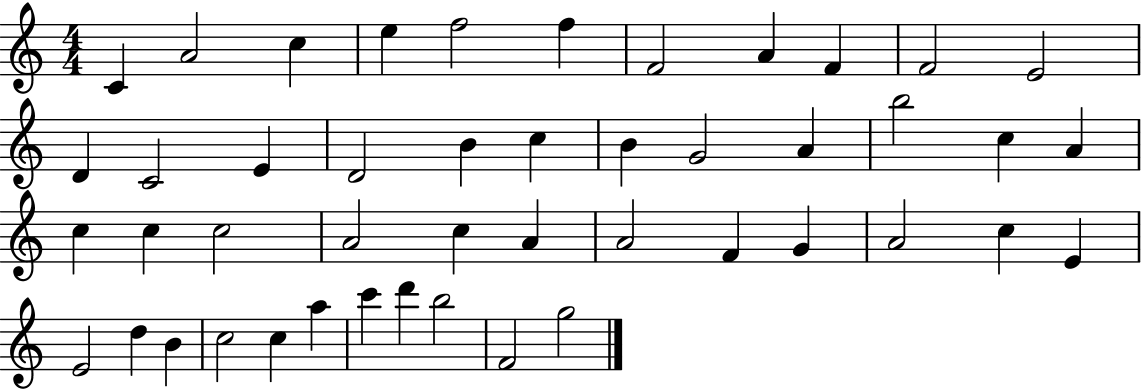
C4/q A4/h C5/q E5/q F5/h F5/q F4/h A4/q F4/q F4/h E4/h D4/q C4/h E4/q D4/h B4/q C5/q B4/q G4/h A4/q B5/h C5/q A4/q C5/q C5/q C5/h A4/h C5/q A4/q A4/h F4/q G4/q A4/h C5/q E4/q E4/h D5/q B4/q C5/h C5/q A5/q C6/q D6/q B5/h F4/h G5/h